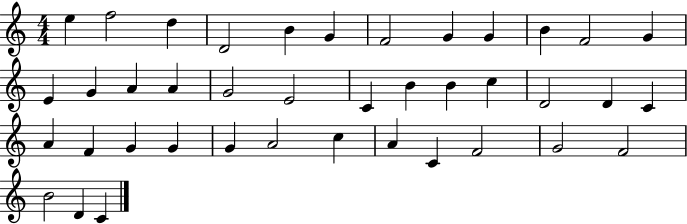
X:1
T:
M:4/4
L:1/8
K:C
e2 f4 d2 | D4 B2 G2 | F4 G2 G2 | B2 F4 G2 |
E2 G2 A2 A2 | G4 E4 | C2 B2 B2 c2 | D4 D2 C2 |
A2 F2 G2 G2 | G2 A4 c2 | A2 C2 F4 | G4 F4 |
B4 D2 C2 |]